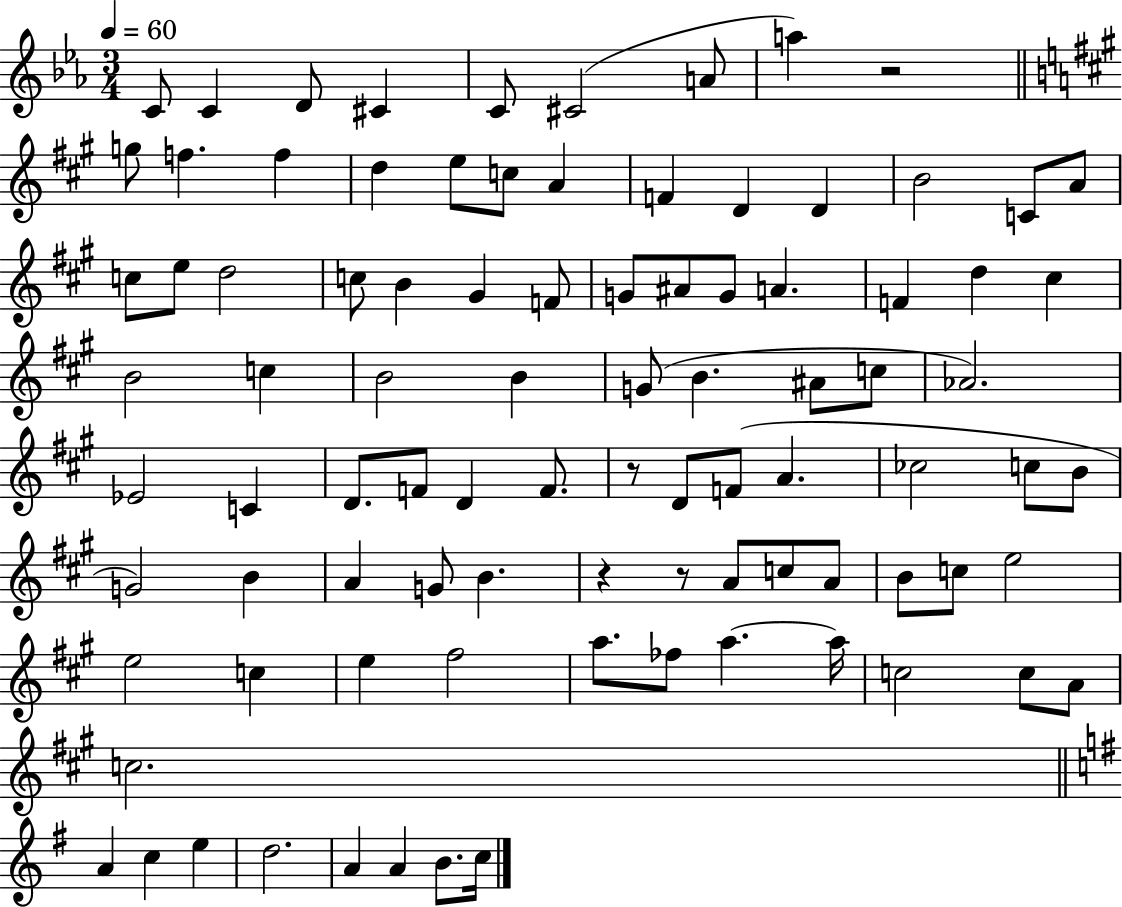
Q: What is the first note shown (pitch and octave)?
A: C4